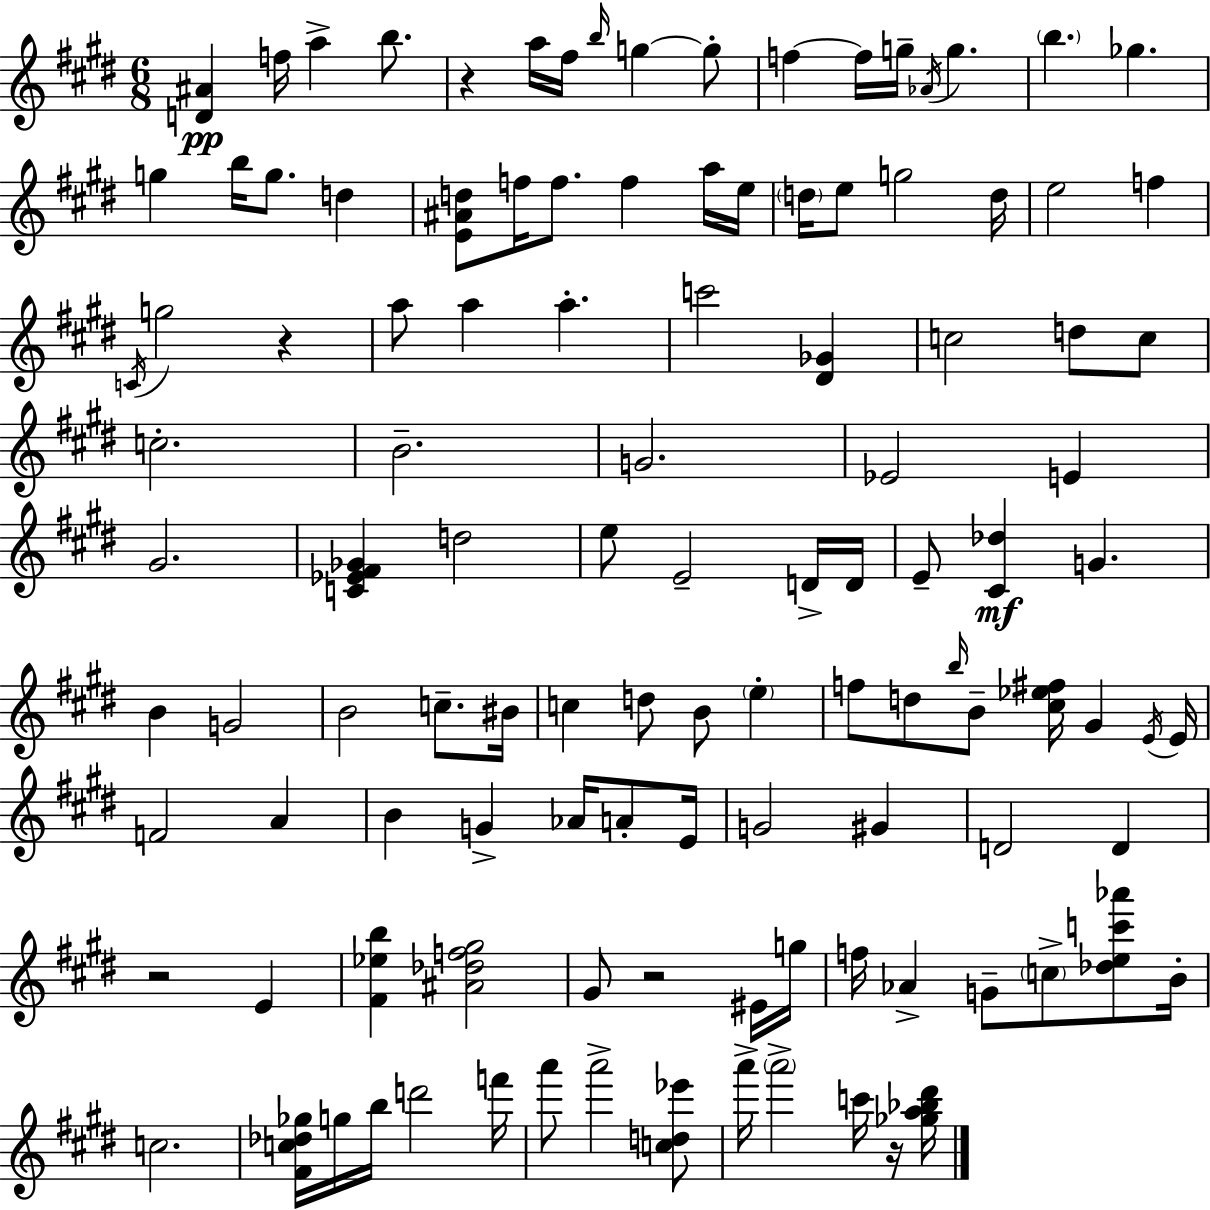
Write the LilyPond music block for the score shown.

{
  \clef treble
  \numericTimeSignature
  \time 6/8
  \key e \major
  <d' ais'>4\pp f''16 a''4-> b''8. | r4 a''16 fis''16 \grace { b''16 } g''4~ g''8-. | f''4~ f''16 g''16-- \acciaccatura { aes'16 } g''4. | \parenthesize b''4. ges''4. | \break g''4 b''16 g''8. d''4 | <e' ais' d''>8 f''16 f''8. f''4 a''16 e''16 | \parenthesize d''16 e''8 g''2 d''16 | e''2 f''4 | \break \acciaccatura { c'16 } g''2 r4 | a''8 a''4 a''4.-. | c'''2 <dis' ges'>4 | c''2 d''8 c''8 | \break c''2.-. | b'2.-- | g'2. | ees'2 e'4 | \break gis'2. | <c' ees' fis' ges'>4 d''2 | e''8 e'2-- d'16-> d'16 | e'8-- <cis' des''>4\mf g'4. | \break b'4 g'2 | b'2 c''8.-- bis'16 | c''4 d''8 b'8 \parenthesize e''4-. | f''8 d''8 \grace { b''16 } b'8-- <cis'' ees'' fis''>16 gis'4 \acciaccatura { e'16 } e'16 | \break f'2 a'4 | b'4 g'4-> aes'16 a'8-. e'16 | g'2 gis'4 | d'2 d'4 | \break r2 e'4 | <fis' ees'' b''>4 <ais' des'' f'' gis''>2 | gis'8 r2 eis'16 g''16 | f''16 aes'4-> g'8-- \parenthesize c''8-> <des'' e'' c''' aes'''>8 b'16-. | \break c''2. | <fis' c'' des'' ges''>16 g''16 b''16 d'''2 f'''16 | a'''8 a'''2-> <c'' d'' ees'''>8 | a'''16-> \parenthesize a'''2-> c'''16 r16 <ges'' a'' bes'' dis'''>16 | \break \bar "|."
}